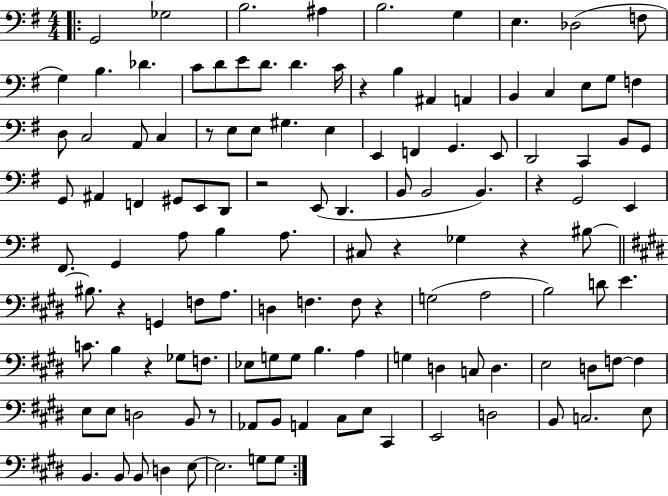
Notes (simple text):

G2/h Gb3/h B3/h. A#3/q B3/h. G3/q E3/q. Db3/h F3/e G3/q B3/q. Db4/q. C4/e D4/e E4/e D4/e. D4/q. C4/s R/q B3/q A#2/q A2/q B2/q C3/q E3/e G3/e F3/q D3/e C3/h A2/e C3/q R/e E3/e E3/e G#3/q. E3/q E2/q F2/q G2/q. E2/e D2/h C2/q B2/e G2/e G2/e A#2/q F2/q G#2/e E2/e D2/e R/h E2/e D2/q. B2/e B2/h B2/q. R/q G2/h E2/q F#2/e. G2/q A3/e B3/q A3/e. C#3/e R/q Gb3/q R/q B#3/e B#3/e. R/q G2/q F3/e A3/e. D3/q F3/q. F3/e R/q G3/h A3/h B3/h D4/e E4/q. C4/e. B3/q R/q Gb3/e F3/e. Eb3/e G3/e G3/e B3/q. A3/q G3/q D3/q C3/e D3/q. E3/h D3/e F3/e F3/q E3/e E3/e D3/h B2/e R/e Ab2/e B2/e A2/q C#3/e E3/e C#2/q E2/h D3/h B2/e C3/h. E3/e B2/q. B2/e B2/e D3/q E3/e E3/h. G3/e G3/e